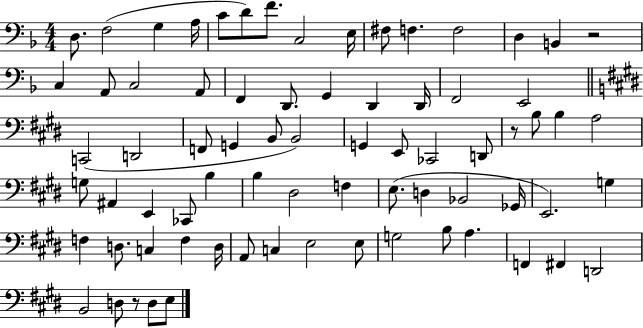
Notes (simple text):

D3/e. F3/h G3/q A3/s C4/e D4/e F4/e. C3/h E3/s F#3/e F3/q. F3/h D3/q B2/q R/h C3/q A2/e C3/h A2/e F2/q D2/e. G2/q D2/q D2/s F2/h E2/h C2/h D2/h F2/e G2/q B2/e B2/h G2/q E2/e Cb2/h D2/e R/e B3/e B3/q A3/h G3/e A#2/q E2/q Cb2/e B3/q B3/q D#3/h F3/q E3/e. D3/q Bb2/h Gb2/s E2/h. G3/q F3/q D3/e. C3/q F3/q D3/s A2/e C3/q E3/h E3/e G3/h B3/e A3/q. F2/q F#2/q D2/h B2/h D3/e R/e D3/e E3/e